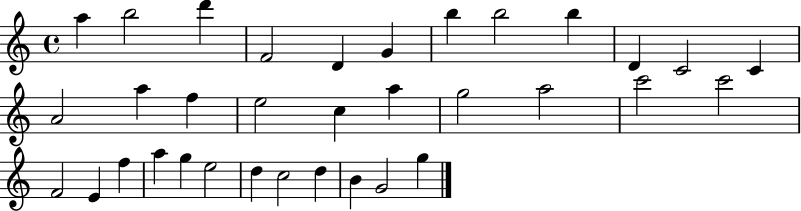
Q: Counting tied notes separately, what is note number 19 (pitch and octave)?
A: G5